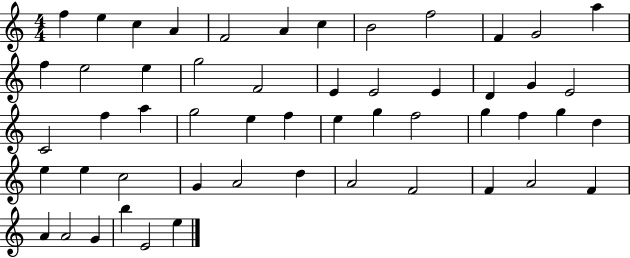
F5/q E5/q C5/q A4/q F4/h A4/q C5/q B4/h F5/h F4/q G4/h A5/q F5/q E5/h E5/q G5/h F4/h E4/q E4/h E4/q D4/q G4/q E4/h C4/h F5/q A5/q G5/h E5/q F5/q E5/q G5/q F5/h G5/q F5/q G5/q D5/q E5/q E5/q C5/h G4/q A4/h D5/q A4/h F4/h F4/q A4/h F4/q A4/q A4/h G4/q B5/q E4/h E5/q